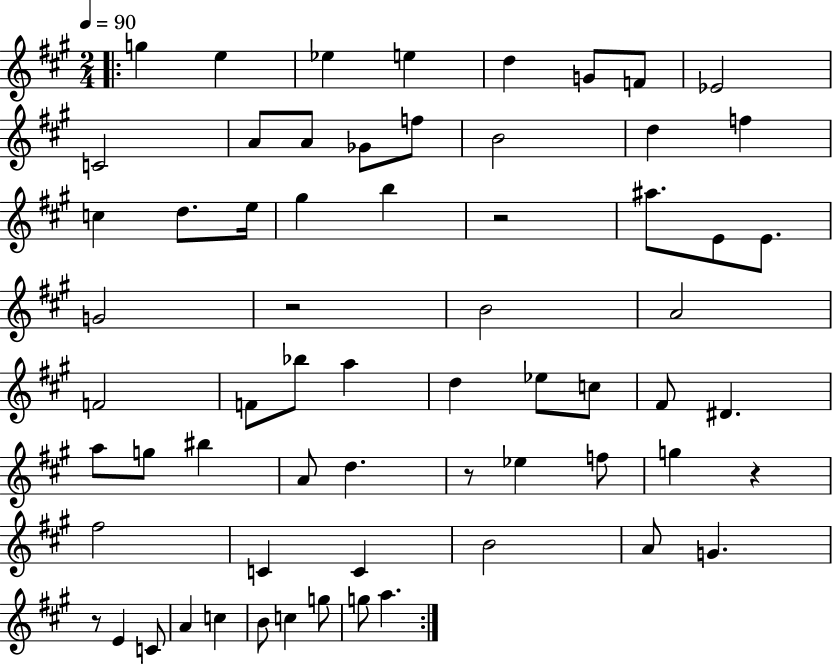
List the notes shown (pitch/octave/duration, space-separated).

G5/q E5/q Eb5/q E5/q D5/q G4/e F4/e Eb4/h C4/h A4/e A4/e Gb4/e F5/e B4/h D5/q F5/q C5/q D5/e. E5/s G#5/q B5/q R/h A#5/e. E4/e E4/e. G4/h R/h B4/h A4/h F4/h F4/e Bb5/e A5/q D5/q Eb5/e C5/e F#4/e D#4/q. A5/e G5/e B#5/q A4/e D5/q. R/e Eb5/q F5/e G5/q R/q F#5/h C4/q C4/q B4/h A4/e G4/q. R/e E4/q C4/e A4/q C5/q B4/e C5/q G5/e G5/e A5/q.